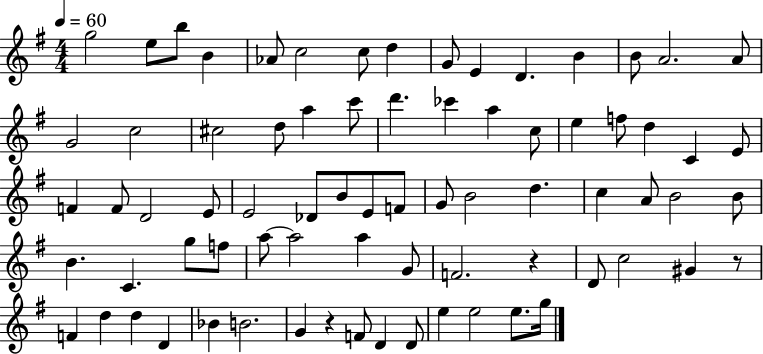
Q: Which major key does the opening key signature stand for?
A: G major